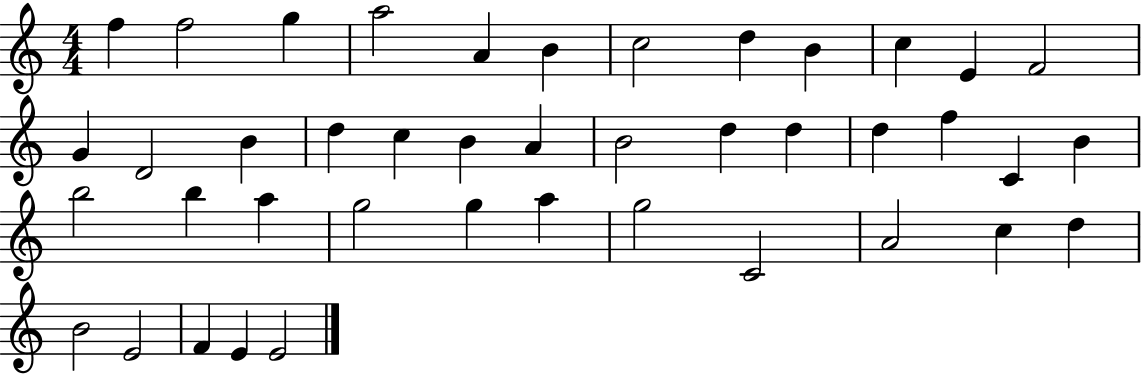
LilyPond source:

{
  \clef treble
  \numericTimeSignature
  \time 4/4
  \key c \major
  f''4 f''2 g''4 | a''2 a'4 b'4 | c''2 d''4 b'4 | c''4 e'4 f'2 | \break g'4 d'2 b'4 | d''4 c''4 b'4 a'4 | b'2 d''4 d''4 | d''4 f''4 c'4 b'4 | \break b''2 b''4 a''4 | g''2 g''4 a''4 | g''2 c'2 | a'2 c''4 d''4 | \break b'2 e'2 | f'4 e'4 e'2 | \bar "|."
}